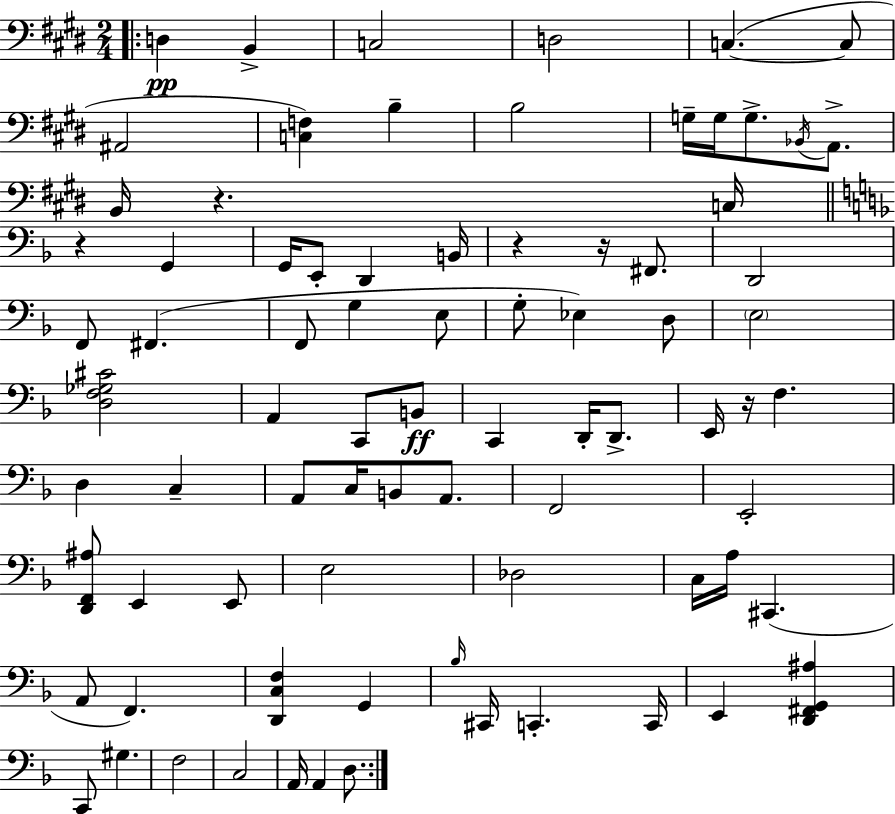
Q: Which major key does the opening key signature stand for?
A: E major